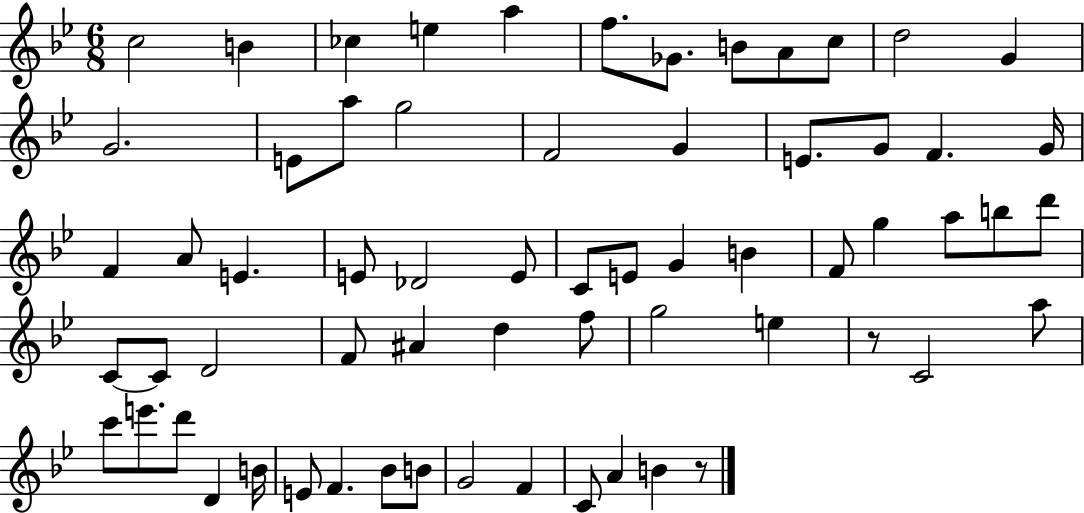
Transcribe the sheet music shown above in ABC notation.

X:1
T:
M:6/8
L:1/8
K:Bb
c4 =B2 | _c2 =e2 a2 | f3/2 _G3/2 =B A c | d4 G2 |
G6 | =E a g4 | F4 G2 | =E3/2 G F3 G/2 |
F2 A =E3 | =E _D4 =E | C =E G2 =B2 | F g2 a =b d' |
C- C D4 | F ^A2 d2 f | g4 =e2 | z C4 a |
c' =e'3/2 d' D2 =B/2 | =E F3 B =B | G4 F2 | C A2 =B2 z |]